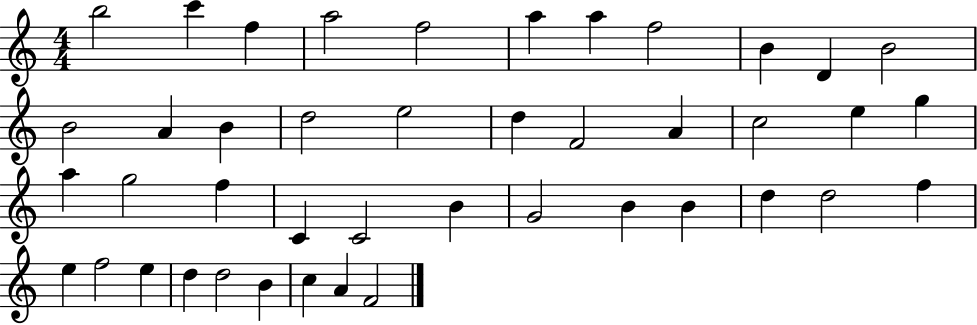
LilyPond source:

{
  \clef treble
  \numericTimeSignature
  \time 4/4
  \key c \major
  b''2 c'''4 f''4 | a''2 f''2 | a''4 a''4 f''2 | b'4 d'4 b'2 | \break b'2 a'4 b'4 | d''2 e''2 | d''4 f'2 a'4 | c''2 e''4 g''4 | \break a''4 g''2 f''4 | c'4 c'2 b'4 | g'2 b'4 b'4 | d''4 d''2 f''4 | \break e''4 f''2 e''4 | d''4 d''2 b'4 | c''4 a'4 f'2 | \bar "|."
}